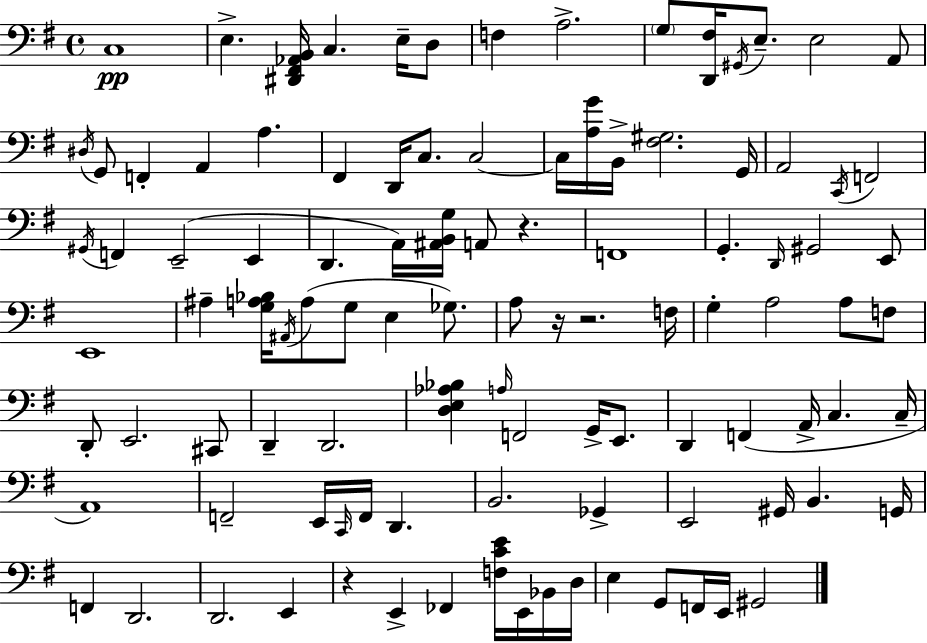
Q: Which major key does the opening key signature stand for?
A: G major